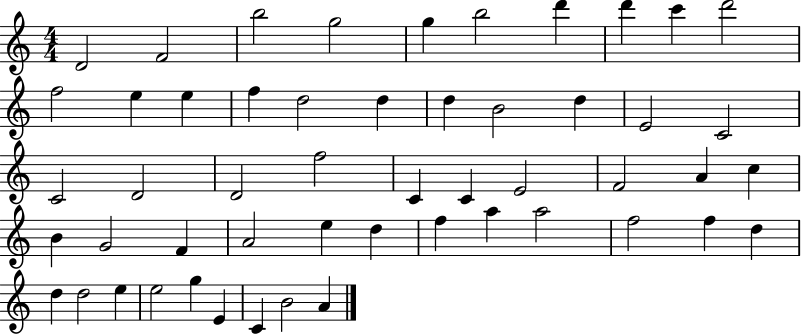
{
  \clef treble
  \numericTimeSignature
  \time 4/4
  \key c \major
  d'2 f'2 | b''2 g''2 | g''4 b''2 d'''4 | d'''4 c'''4 d'''2 | \break f''2 e''4 e''4 | f''4 d''2 d''4 | d''4 b'2 d''4 | e'2 c'2 | \break c'2 d'2 | d'2 f''2 | c'4 c'4 e'2 | f'2 a'4 c''4 | \break b'4 g'2 f'4 | a'2 e''4 d''4 | f''4 a''4 a''2 | f''2 f''4 d''4 | \break d''4 d''2 e''4 | e''2 g''4 e'4 | c'4 b'2 a'4 | \bar "|."
}